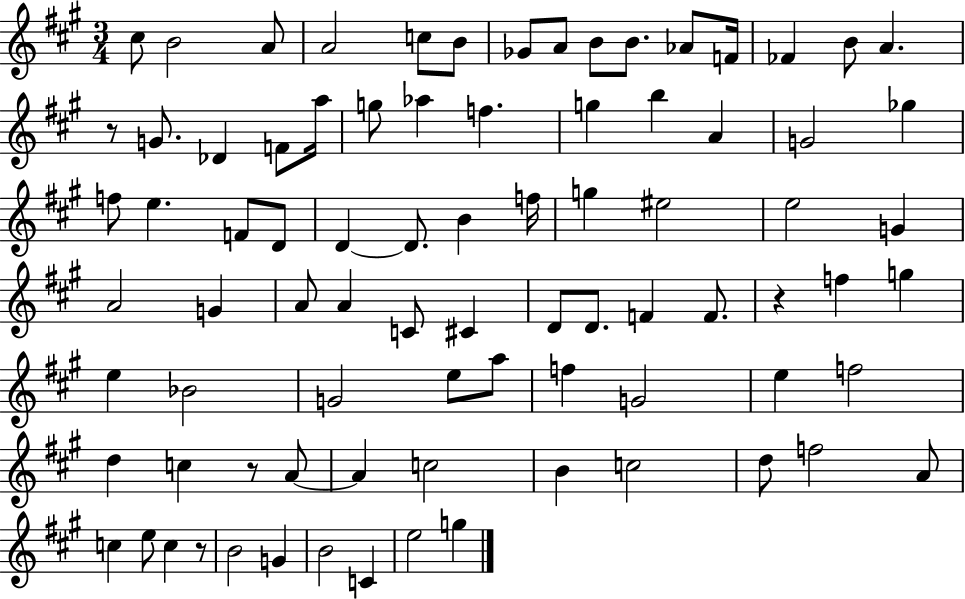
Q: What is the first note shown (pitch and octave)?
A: C#5